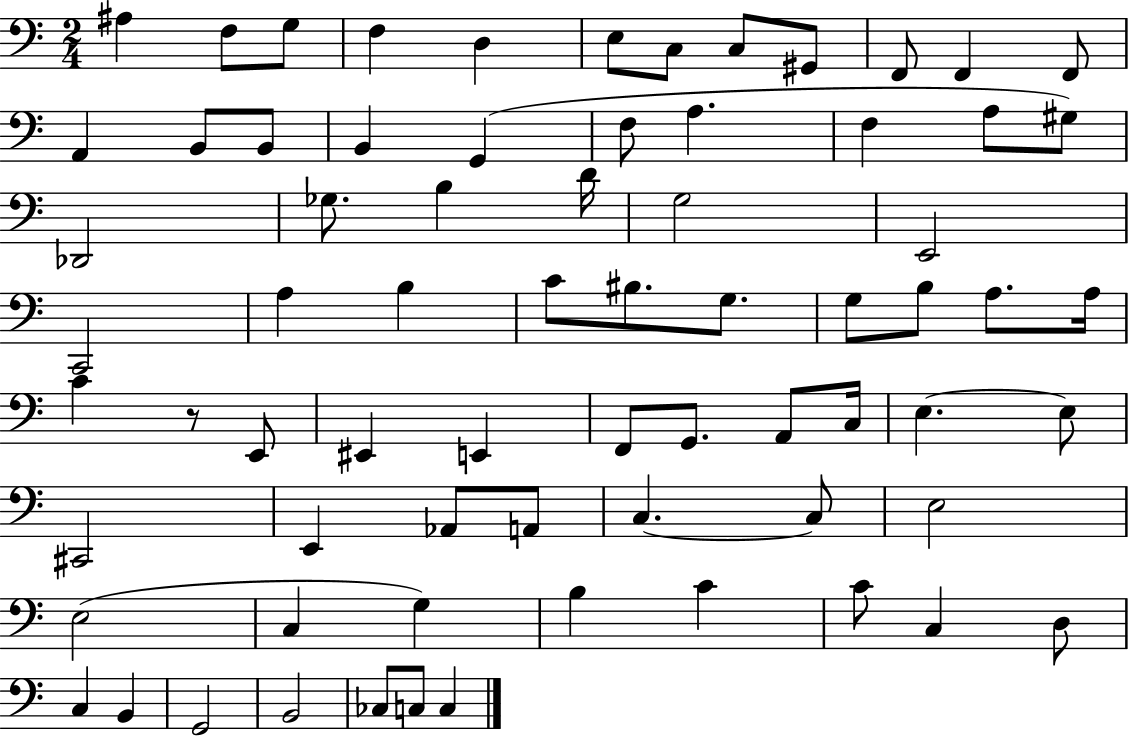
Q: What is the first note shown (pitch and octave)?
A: A#3